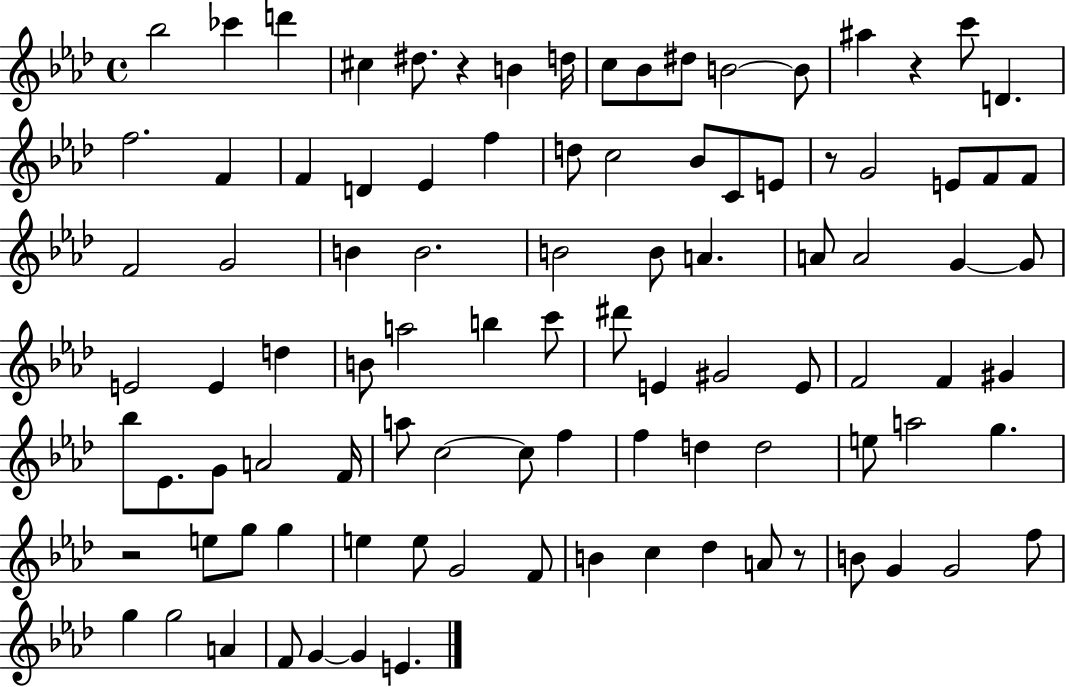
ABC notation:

X:1
T:
M:C
L:1/8
K:Ab
b4 _c'2 =d'2 | ^c2 ^d3/2 z2 =B2 =d/2 | c B ^d =B4- =B | ^a2 z2 c' =D3 |
f6 F2 | F2 =D2 E2 f2 | =d c4 B C =E | z G4 =E F F |
F4 G4 | =B2 =B6 | =B4 =B =A3 | =A =A4 G2- G |
=E4 =E2 =d2 | =B =a4 =b2 c' | ^d' =E2 ^G4 =E | F4 F2 ^G2 |
b E3/2 G =A4 F/2 | =a c4- c f2 | f2 =d2 =d4 | =e =a4 g3 |
z4 =e g g2 | =e2 =e G4 F | =B2 c2 d2 =A z | =B G2 G4 f |
g2 g4 =A2 | F G2- G2 =E3 |]